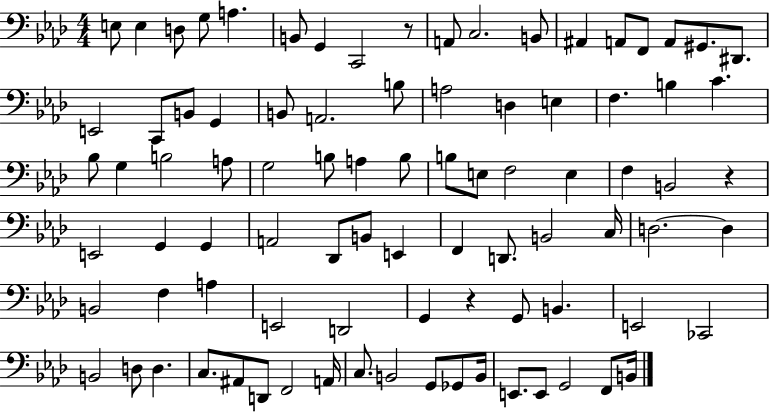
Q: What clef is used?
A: bass